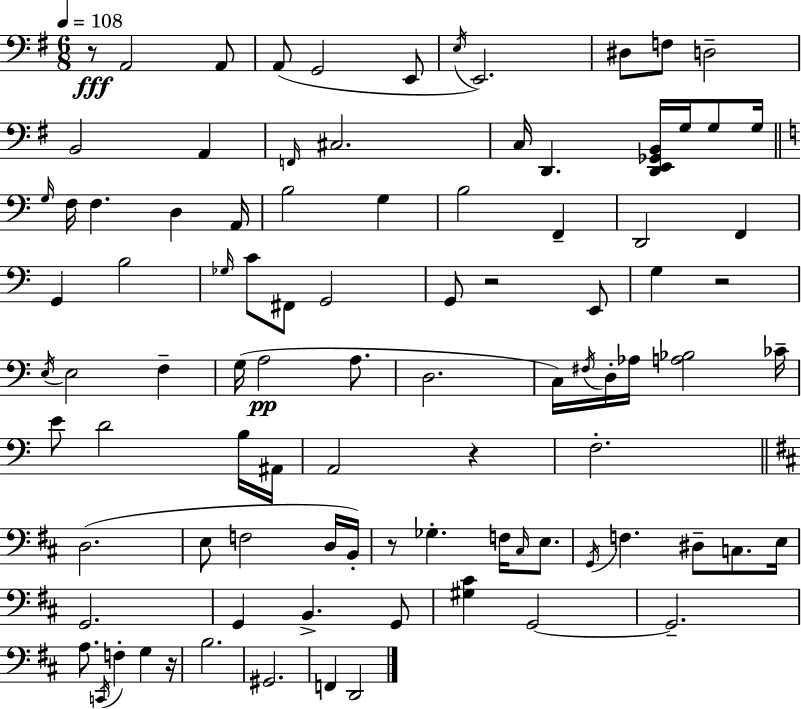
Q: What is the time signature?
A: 6/8